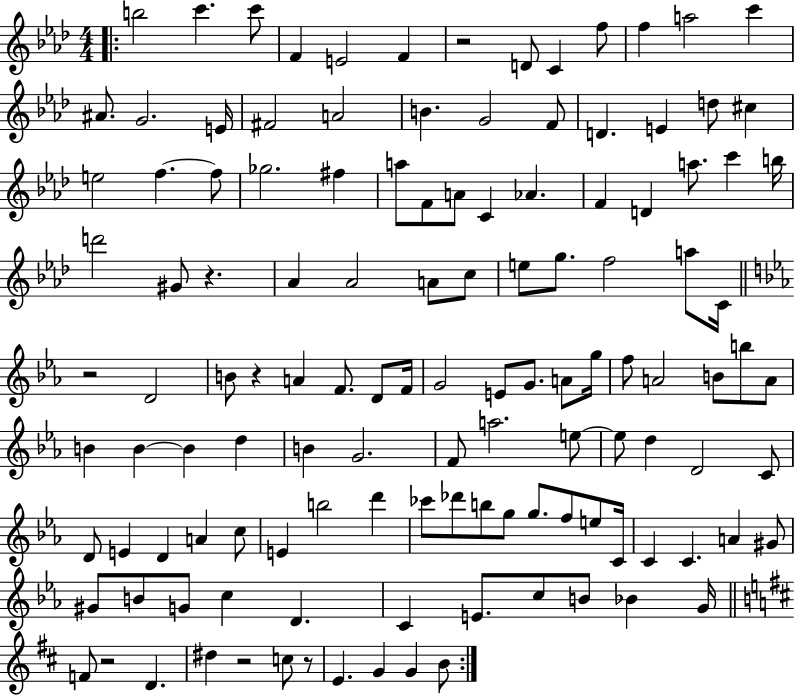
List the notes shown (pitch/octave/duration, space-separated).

B5/h C6/q. C6/e F4/q E4/h F4/q R/h D4/e C4/q F5/e F5/q A5/h C6/q A#4/e. G4/h. E4/s F#4/h A4/h B4/q. G4/h F4/e D4/q. E4/q D5/e C#5/q E5/h F5/q. F5/e Gb5/h. F#5/q A5/e F4/e A4/e C4/q Ab4/q. F4/q D4/q A5/e. C6/q B5/s D6/h G#4/e R/q. Ab4/q Ab4/h A4/e C5/e E5/e G5/e. F5/h A5/e C4/s R/h D4/h B4/e R/q A4/q F4/e. D4/e F4/s G4/h E4/e G4/e. A4/e G5/s F5/e A4/h B4/e B5/e A4/e B4/q B4/q B4/q D5/q B4/q G4/h. F4/e A5/h. E5/e E5/e D5/q D4/h C4/e D4/e E4/q D4/q A4/q C5/e E4/q B5/h D6/q Cb6/e Db6/e B5/e G5/e G5/e. F5/e E5/e C4/s C4/q C4/q. A4/q G#4/e G#4/e B4/e G4/e C5/q D4/q. C4/q E4/e. C5/e B4/e Bb4/q G4/s F4/e R/h D4/q. D#5/q R/h C5/e R/e E4/q. G4/q G4/q B4/e